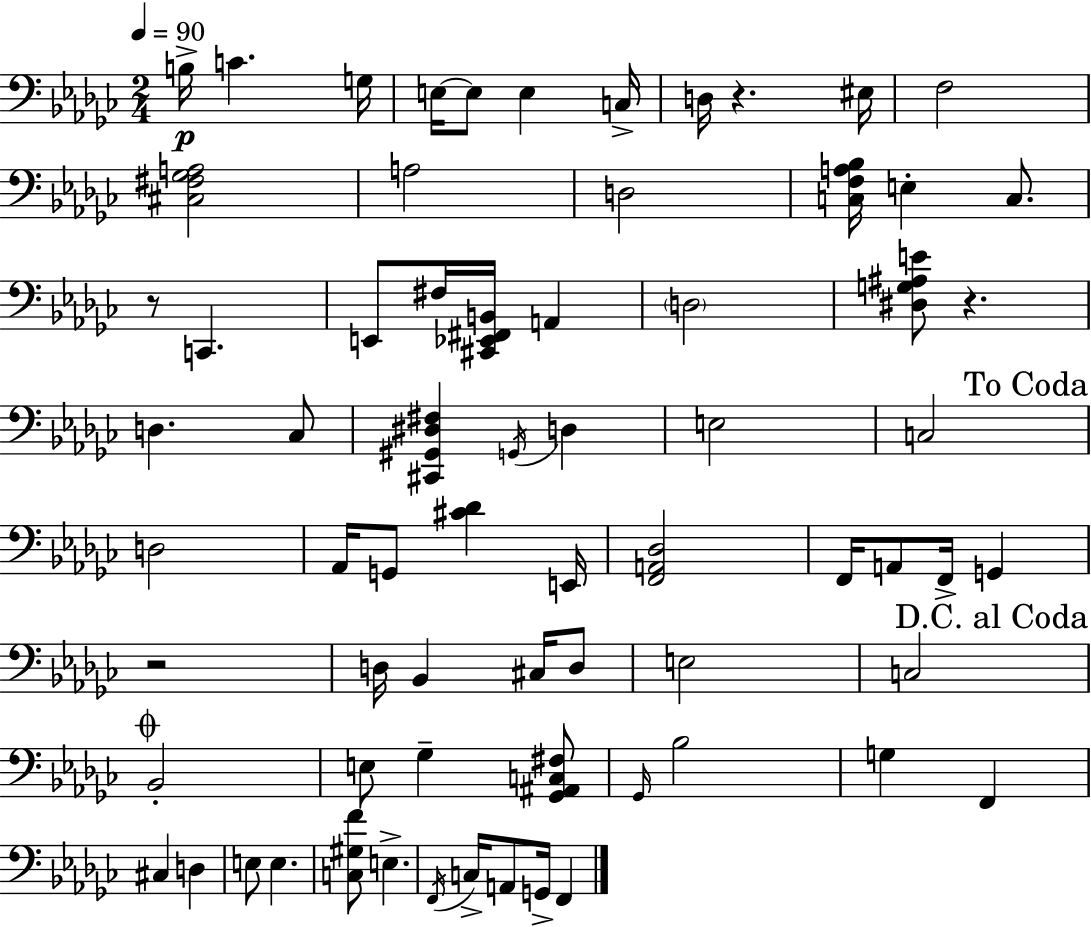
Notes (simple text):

B3/s C4/q. G3/s E3/s E3/e E3/q C3/s D3/s R/q. E#3/s F3/h [C#3,F#3,Gb3,A3]/h A3/h D3/h [C3,F3,A3,Bb3]/s E3/q C3/e. R/e C2/q. E2/e F#3/s [C#2,Eb2,F#2,B2]/s A2/q D3/h [D#3,G3,A#3,E4]/e R/q. D3/q. Cb3/e [C#2,G#2,D#3,F#3]/q {G2/s} D3/q E3/h C3/h D3/h Ab2/s G2/e [C#4,Db4]/q E2/s [F2,A2,Db3]/h F2/s A2/e F2/s G2/q R/h D3/s Bb2/q C#3/s D3/e E3/h C3/h Bb2/h E3/e Gb3/q [Gb2,A#2,C3,F#3]/e {Gb2/s} Bb3/h G3/q F2/q C#3/q D3/q E3/e E3/q. [C3,G#3,F4]/e E3/q. {F2/s} C3/s A2/e G2/s F2/q